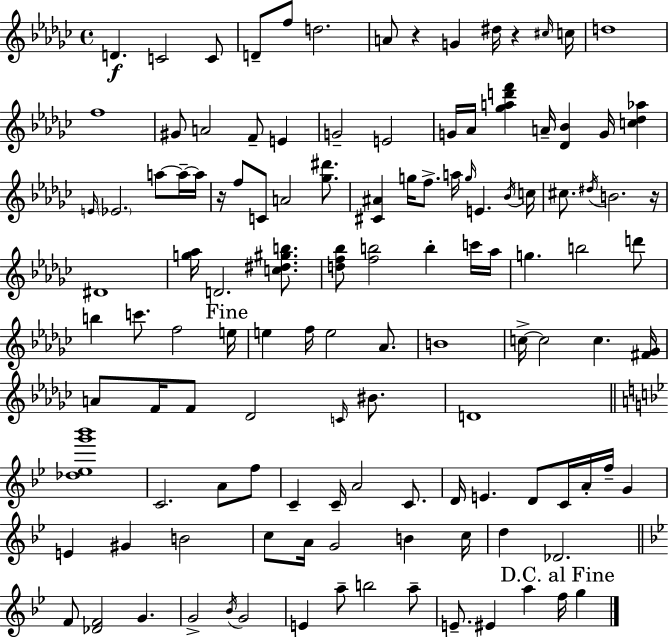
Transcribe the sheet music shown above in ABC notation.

X:1
T:
M:C
L:1/8
K:Ebm
!f!=D3 =C4 =C | !tenuto!=D f =d6 | =A z2 =G2 ^d/2 z2 {^c/2} =c/2 | =d8 |
f8 | ^G =A4 !tenuto!F =E2 | !tenuto!=G4 =E4 | =G/2 A/2 [_g=a=d'f']2 !tenuto!=A/2 [_DB]2 =G/2 [=c_d_a]2 |
{=E/2} _E6 =a- !tenuto!=a/2- =a/2 | z/2 f =C =A4 [g^d']3/2 | [^C^A]2 =g/2 !accent!f3/2 =a/2 {=g/2} =E3 {/B/2} =c/2 | ^c3/2 {/^d/2} =B6 z/2 |
^D8 | [=ga]/2 =D6 [=c^d^g=b]3/2 | [=dfb] [f=b]4 .=b2 =c'/2 a/2 | =g3 =b4 =d' |
=b2 =c'3/2 f4 =e/2 "^Fine"| =e2 f/2 =e4 A3/2 | =B8 | !accent!=c/2- =c4 =c3 [^FG]/2 |
=A F/2 F D4 {=C/2} ^B3/2 | =D8 ||
K:Gm
[_deg'b']8 | C6 A f | !tenuto!C2 !tenuto!C/2 A4 C3/2 | D/2 =E3 D C/2 .A/2 !tenuto!f/2 G2 |
=E2 ^G2 =B4 | c A/2 G4 =B2 c/2 | d2 _D6 ||
K:Bb
F [_DF]4 G3 | !accent!G4 {/B/2} G4 | =E2 !tenuto!a =b4 !tenuto!a | !tenuto!=E3/2 ^E2 a2 f/2 g2 "^D.C. al Fine"|]